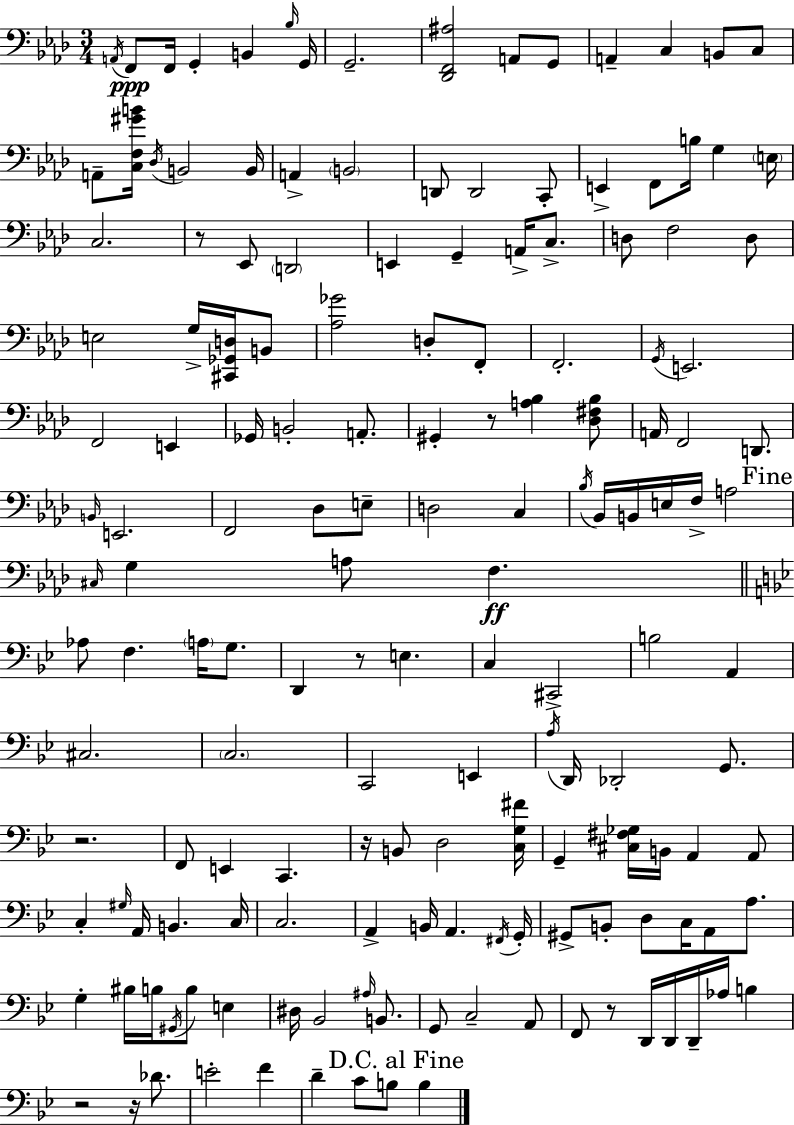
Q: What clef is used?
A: bass